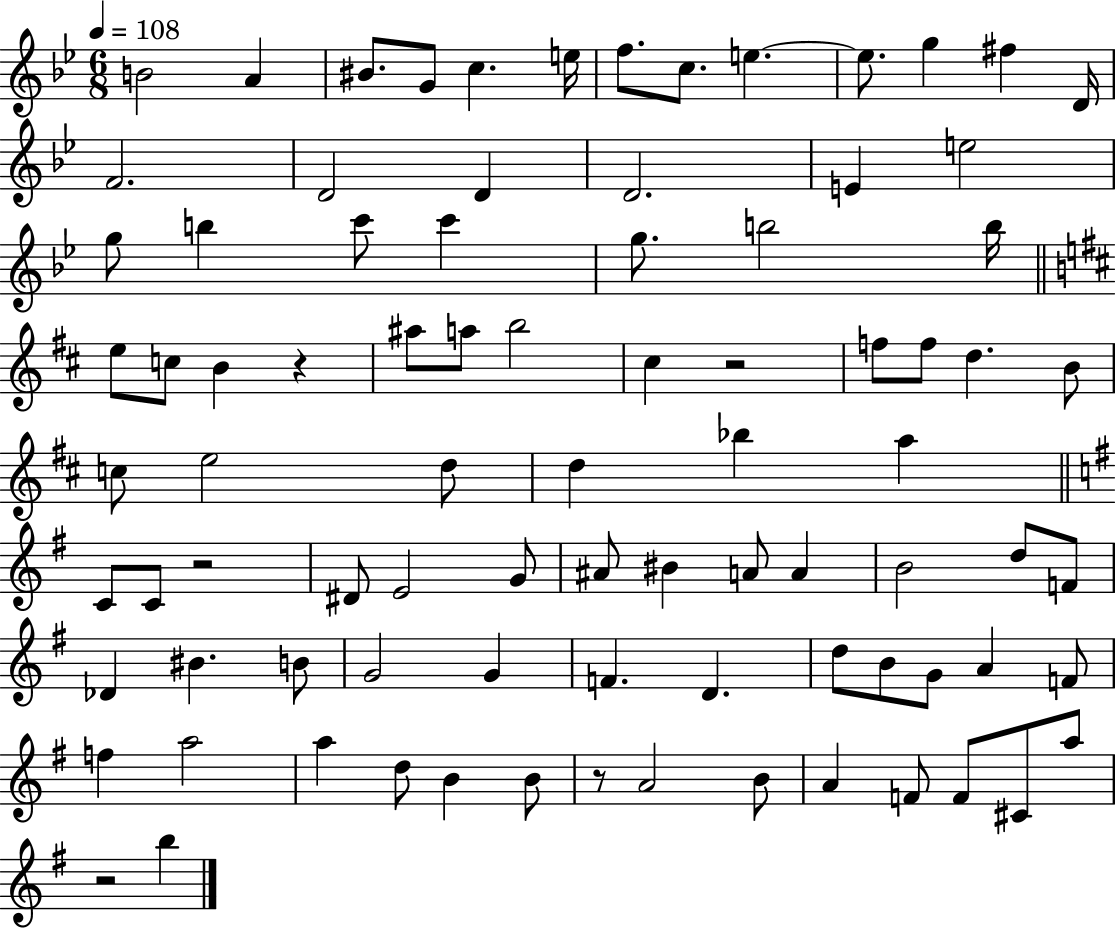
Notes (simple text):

B4/h A4/q B#4/e. G4/e C5/q. E5/s F5/e. C5/e. E5/q. E5/e. G5/q F#5/q D4/s F4/h. D4/h D4/q D4/h. E4/q E5/h G5/e B5/q C6/e C6/q G5/e. B5/h B5/s E5/e C5/e B4/q R/q A#5/e A5/e B5/h C#5/q R/h F5/e F5/e D5/q. B4/e C5/e E5/h D5/e D5/q Bb5/q A5/q C4/e C4/e R/h D#4/e E4/h G4/e A#4/e B#4/q A4/e A4/q B4/h D5/e F4/e Db4/q B#4/q. B4/e G4/h G4/q F4/q. D4/q. D5/e B4/e G4/e A4/q F4/e F5/q A5/h A5/q D5/e B4/q B4/e R/e A4/h B4/e A4/q F4/e F4/e C#4/e A5/e R/h B5/q